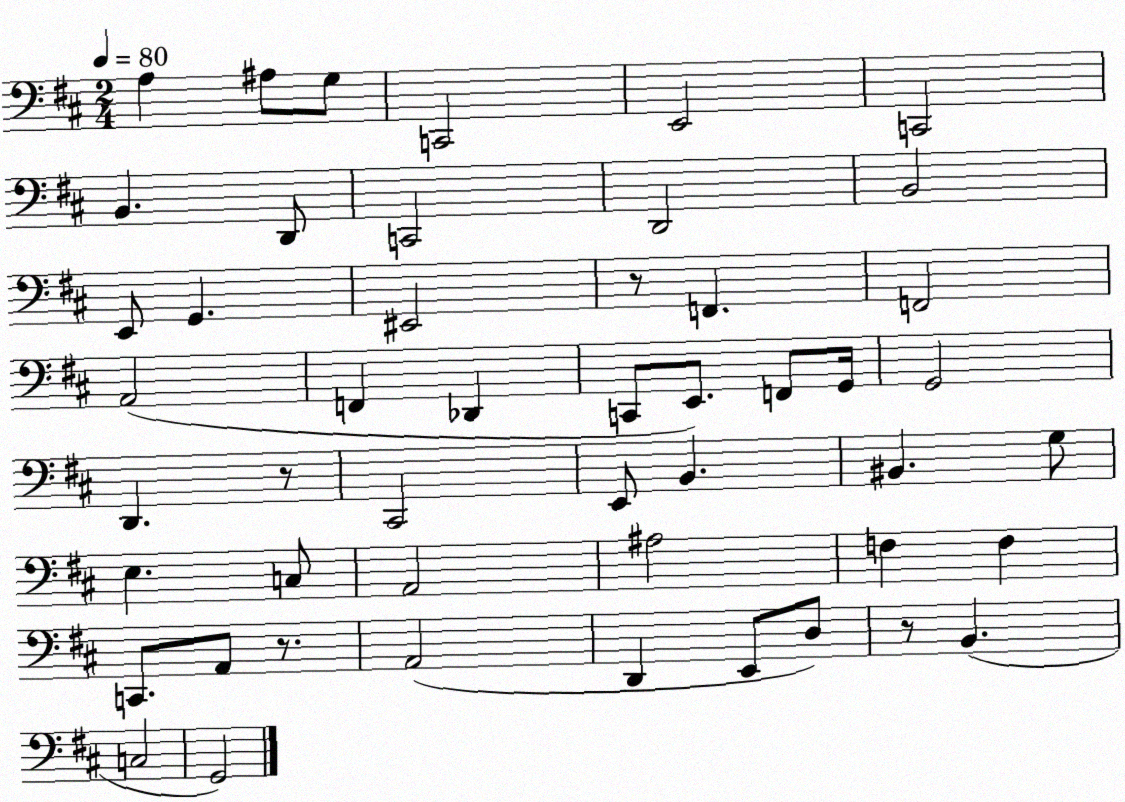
X:1
T:
M:2/4
L:1/8
Q:1/4=80
K:D clef=bass
A,2 ^A, G, | =C,,4 | E,,4 | =C,,4 |
B,,3 D,, | =C,,4 | D,,4 | B,,4 |
E,, G,,3 | ^E,,4 | z =F,,3 | =F,,4 |
(A,,4 | =F,,2 _D,,2 | =C,, E,,3/2) =F,, G,,/2 | G,,4 |
D,,3 z | C,,4 | E,, B,,3 | ^B,,3 G, |
E,3 =C, | A,,4 | ^A,4 | =F,2 =F,2 |
=C,,3/2 A,, z3/2 | (A,,4 | D,,2 E,, D,) | z (B,,3 |
=C,4 | G,,4) |]